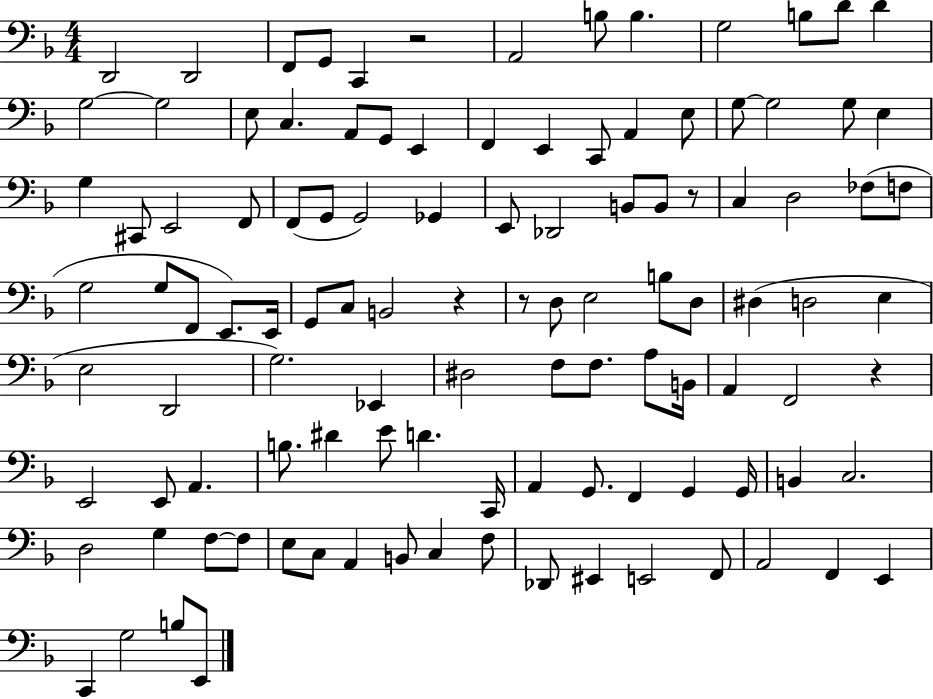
{
  \clef bass
  \numericTimeSignature
  \time 4/4
  \key f \major
  d,2 d,2 | f,8 g,8 c,4 r2 | a,2 b8 b4. | g2 b8 d'8 d'4 | \break g2~ g2 | e8 c4. a,8 g,8 e,4 | f,4 e,4 c,8 a,4 e8 | g8~ g2 g8 e4 | \break g4 cis,8 e,2 f,8 | f,8( g,8 g,2) ges,4 | e,8 des,2 b,8 b,8 r8 | c4 d2 fes8( f8 | \break g2 g8 f,8 e,8.) e,16 | g,8 c8 b,2 r4 | r8 d8 e2 b8 d8 | dis4( d2 e4 | \break e2 d,2 | g2.) ees,4 | dis2 f8 f8. a8 b,16 | a,4 f,2 r4 | \break e,2 e,8 a,4. | b8. dis'4 e'8 d'4. c,16 | a,4 g,8. f,4 g,4 g,16 | b,4 c2. | \break d2 g4 f8~ f8 | e8 c8 a,4 b,8 c4 f8 | des,8 eis,4 e,2 f,8 | a,2 f,4 e,4 | \break c,4 g2 b8 e,8 | \bar "|."
}